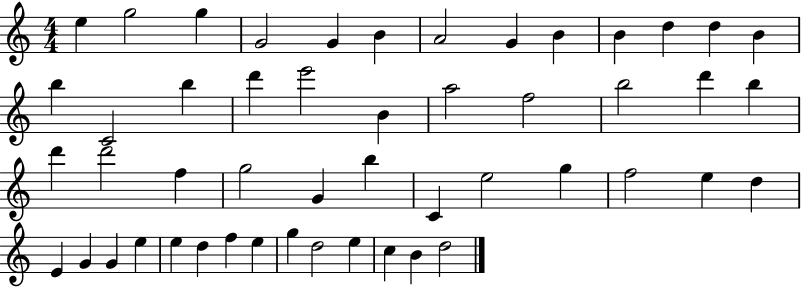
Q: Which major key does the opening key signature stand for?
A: C major